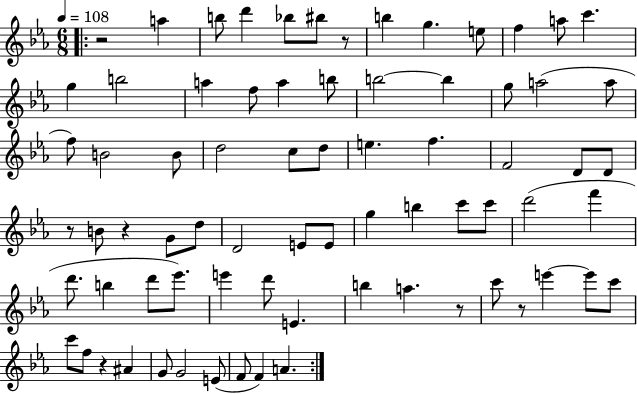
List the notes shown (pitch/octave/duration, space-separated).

R/h A5/q B5/e D6/q Bb5/e B#5/e R/e B5/q G5/q. E5/e F5/q A5/e C6/q. G5/q B5/h A5/q F5/e A5/q B5/e B5/h B5/q G5/e A5/h A5/e F5/e B4/h B4/e D5/h C5/e D5/e E5/q. F5/q. F4/h D4/e D4/e R/e B4/e R/q G4/e D5/e D4/h E4/e E4/e G5/q B5/q C6/e C6/e D6/h F6/q D6/e. B5/q D6/e Eb6/e. E6/q D6/e E4/q. B5/q A5/q. R/e C6/e R/e E6/q E6/e C6/e C6/e F5/e R/q A#4/q G4/e G4/h E4/e F4/e F4/q A4/q.